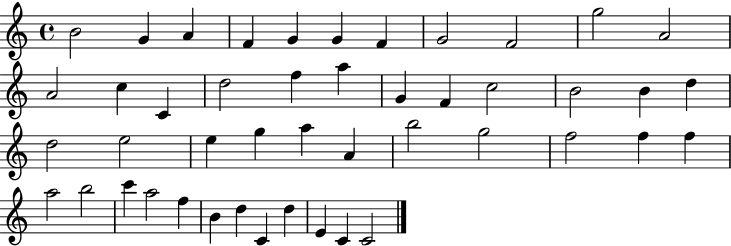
X:1
T:
M:C
L:1/8
K:C
B4 G2 A2 | F2 G2 G2 F2 | G4 F4 | g4 A4 |
A4 c2 C2 | d4 f2 a2 | G2 F2 c4 | B4 B2 d2 |
d4 e4 | e2 g2 a2 A2 | b4 g4 | f4 f2 f2 |
a4 b4 | c'2 a4 f2 | B2 d2 C2 d2 | E2 C2 C4 |]